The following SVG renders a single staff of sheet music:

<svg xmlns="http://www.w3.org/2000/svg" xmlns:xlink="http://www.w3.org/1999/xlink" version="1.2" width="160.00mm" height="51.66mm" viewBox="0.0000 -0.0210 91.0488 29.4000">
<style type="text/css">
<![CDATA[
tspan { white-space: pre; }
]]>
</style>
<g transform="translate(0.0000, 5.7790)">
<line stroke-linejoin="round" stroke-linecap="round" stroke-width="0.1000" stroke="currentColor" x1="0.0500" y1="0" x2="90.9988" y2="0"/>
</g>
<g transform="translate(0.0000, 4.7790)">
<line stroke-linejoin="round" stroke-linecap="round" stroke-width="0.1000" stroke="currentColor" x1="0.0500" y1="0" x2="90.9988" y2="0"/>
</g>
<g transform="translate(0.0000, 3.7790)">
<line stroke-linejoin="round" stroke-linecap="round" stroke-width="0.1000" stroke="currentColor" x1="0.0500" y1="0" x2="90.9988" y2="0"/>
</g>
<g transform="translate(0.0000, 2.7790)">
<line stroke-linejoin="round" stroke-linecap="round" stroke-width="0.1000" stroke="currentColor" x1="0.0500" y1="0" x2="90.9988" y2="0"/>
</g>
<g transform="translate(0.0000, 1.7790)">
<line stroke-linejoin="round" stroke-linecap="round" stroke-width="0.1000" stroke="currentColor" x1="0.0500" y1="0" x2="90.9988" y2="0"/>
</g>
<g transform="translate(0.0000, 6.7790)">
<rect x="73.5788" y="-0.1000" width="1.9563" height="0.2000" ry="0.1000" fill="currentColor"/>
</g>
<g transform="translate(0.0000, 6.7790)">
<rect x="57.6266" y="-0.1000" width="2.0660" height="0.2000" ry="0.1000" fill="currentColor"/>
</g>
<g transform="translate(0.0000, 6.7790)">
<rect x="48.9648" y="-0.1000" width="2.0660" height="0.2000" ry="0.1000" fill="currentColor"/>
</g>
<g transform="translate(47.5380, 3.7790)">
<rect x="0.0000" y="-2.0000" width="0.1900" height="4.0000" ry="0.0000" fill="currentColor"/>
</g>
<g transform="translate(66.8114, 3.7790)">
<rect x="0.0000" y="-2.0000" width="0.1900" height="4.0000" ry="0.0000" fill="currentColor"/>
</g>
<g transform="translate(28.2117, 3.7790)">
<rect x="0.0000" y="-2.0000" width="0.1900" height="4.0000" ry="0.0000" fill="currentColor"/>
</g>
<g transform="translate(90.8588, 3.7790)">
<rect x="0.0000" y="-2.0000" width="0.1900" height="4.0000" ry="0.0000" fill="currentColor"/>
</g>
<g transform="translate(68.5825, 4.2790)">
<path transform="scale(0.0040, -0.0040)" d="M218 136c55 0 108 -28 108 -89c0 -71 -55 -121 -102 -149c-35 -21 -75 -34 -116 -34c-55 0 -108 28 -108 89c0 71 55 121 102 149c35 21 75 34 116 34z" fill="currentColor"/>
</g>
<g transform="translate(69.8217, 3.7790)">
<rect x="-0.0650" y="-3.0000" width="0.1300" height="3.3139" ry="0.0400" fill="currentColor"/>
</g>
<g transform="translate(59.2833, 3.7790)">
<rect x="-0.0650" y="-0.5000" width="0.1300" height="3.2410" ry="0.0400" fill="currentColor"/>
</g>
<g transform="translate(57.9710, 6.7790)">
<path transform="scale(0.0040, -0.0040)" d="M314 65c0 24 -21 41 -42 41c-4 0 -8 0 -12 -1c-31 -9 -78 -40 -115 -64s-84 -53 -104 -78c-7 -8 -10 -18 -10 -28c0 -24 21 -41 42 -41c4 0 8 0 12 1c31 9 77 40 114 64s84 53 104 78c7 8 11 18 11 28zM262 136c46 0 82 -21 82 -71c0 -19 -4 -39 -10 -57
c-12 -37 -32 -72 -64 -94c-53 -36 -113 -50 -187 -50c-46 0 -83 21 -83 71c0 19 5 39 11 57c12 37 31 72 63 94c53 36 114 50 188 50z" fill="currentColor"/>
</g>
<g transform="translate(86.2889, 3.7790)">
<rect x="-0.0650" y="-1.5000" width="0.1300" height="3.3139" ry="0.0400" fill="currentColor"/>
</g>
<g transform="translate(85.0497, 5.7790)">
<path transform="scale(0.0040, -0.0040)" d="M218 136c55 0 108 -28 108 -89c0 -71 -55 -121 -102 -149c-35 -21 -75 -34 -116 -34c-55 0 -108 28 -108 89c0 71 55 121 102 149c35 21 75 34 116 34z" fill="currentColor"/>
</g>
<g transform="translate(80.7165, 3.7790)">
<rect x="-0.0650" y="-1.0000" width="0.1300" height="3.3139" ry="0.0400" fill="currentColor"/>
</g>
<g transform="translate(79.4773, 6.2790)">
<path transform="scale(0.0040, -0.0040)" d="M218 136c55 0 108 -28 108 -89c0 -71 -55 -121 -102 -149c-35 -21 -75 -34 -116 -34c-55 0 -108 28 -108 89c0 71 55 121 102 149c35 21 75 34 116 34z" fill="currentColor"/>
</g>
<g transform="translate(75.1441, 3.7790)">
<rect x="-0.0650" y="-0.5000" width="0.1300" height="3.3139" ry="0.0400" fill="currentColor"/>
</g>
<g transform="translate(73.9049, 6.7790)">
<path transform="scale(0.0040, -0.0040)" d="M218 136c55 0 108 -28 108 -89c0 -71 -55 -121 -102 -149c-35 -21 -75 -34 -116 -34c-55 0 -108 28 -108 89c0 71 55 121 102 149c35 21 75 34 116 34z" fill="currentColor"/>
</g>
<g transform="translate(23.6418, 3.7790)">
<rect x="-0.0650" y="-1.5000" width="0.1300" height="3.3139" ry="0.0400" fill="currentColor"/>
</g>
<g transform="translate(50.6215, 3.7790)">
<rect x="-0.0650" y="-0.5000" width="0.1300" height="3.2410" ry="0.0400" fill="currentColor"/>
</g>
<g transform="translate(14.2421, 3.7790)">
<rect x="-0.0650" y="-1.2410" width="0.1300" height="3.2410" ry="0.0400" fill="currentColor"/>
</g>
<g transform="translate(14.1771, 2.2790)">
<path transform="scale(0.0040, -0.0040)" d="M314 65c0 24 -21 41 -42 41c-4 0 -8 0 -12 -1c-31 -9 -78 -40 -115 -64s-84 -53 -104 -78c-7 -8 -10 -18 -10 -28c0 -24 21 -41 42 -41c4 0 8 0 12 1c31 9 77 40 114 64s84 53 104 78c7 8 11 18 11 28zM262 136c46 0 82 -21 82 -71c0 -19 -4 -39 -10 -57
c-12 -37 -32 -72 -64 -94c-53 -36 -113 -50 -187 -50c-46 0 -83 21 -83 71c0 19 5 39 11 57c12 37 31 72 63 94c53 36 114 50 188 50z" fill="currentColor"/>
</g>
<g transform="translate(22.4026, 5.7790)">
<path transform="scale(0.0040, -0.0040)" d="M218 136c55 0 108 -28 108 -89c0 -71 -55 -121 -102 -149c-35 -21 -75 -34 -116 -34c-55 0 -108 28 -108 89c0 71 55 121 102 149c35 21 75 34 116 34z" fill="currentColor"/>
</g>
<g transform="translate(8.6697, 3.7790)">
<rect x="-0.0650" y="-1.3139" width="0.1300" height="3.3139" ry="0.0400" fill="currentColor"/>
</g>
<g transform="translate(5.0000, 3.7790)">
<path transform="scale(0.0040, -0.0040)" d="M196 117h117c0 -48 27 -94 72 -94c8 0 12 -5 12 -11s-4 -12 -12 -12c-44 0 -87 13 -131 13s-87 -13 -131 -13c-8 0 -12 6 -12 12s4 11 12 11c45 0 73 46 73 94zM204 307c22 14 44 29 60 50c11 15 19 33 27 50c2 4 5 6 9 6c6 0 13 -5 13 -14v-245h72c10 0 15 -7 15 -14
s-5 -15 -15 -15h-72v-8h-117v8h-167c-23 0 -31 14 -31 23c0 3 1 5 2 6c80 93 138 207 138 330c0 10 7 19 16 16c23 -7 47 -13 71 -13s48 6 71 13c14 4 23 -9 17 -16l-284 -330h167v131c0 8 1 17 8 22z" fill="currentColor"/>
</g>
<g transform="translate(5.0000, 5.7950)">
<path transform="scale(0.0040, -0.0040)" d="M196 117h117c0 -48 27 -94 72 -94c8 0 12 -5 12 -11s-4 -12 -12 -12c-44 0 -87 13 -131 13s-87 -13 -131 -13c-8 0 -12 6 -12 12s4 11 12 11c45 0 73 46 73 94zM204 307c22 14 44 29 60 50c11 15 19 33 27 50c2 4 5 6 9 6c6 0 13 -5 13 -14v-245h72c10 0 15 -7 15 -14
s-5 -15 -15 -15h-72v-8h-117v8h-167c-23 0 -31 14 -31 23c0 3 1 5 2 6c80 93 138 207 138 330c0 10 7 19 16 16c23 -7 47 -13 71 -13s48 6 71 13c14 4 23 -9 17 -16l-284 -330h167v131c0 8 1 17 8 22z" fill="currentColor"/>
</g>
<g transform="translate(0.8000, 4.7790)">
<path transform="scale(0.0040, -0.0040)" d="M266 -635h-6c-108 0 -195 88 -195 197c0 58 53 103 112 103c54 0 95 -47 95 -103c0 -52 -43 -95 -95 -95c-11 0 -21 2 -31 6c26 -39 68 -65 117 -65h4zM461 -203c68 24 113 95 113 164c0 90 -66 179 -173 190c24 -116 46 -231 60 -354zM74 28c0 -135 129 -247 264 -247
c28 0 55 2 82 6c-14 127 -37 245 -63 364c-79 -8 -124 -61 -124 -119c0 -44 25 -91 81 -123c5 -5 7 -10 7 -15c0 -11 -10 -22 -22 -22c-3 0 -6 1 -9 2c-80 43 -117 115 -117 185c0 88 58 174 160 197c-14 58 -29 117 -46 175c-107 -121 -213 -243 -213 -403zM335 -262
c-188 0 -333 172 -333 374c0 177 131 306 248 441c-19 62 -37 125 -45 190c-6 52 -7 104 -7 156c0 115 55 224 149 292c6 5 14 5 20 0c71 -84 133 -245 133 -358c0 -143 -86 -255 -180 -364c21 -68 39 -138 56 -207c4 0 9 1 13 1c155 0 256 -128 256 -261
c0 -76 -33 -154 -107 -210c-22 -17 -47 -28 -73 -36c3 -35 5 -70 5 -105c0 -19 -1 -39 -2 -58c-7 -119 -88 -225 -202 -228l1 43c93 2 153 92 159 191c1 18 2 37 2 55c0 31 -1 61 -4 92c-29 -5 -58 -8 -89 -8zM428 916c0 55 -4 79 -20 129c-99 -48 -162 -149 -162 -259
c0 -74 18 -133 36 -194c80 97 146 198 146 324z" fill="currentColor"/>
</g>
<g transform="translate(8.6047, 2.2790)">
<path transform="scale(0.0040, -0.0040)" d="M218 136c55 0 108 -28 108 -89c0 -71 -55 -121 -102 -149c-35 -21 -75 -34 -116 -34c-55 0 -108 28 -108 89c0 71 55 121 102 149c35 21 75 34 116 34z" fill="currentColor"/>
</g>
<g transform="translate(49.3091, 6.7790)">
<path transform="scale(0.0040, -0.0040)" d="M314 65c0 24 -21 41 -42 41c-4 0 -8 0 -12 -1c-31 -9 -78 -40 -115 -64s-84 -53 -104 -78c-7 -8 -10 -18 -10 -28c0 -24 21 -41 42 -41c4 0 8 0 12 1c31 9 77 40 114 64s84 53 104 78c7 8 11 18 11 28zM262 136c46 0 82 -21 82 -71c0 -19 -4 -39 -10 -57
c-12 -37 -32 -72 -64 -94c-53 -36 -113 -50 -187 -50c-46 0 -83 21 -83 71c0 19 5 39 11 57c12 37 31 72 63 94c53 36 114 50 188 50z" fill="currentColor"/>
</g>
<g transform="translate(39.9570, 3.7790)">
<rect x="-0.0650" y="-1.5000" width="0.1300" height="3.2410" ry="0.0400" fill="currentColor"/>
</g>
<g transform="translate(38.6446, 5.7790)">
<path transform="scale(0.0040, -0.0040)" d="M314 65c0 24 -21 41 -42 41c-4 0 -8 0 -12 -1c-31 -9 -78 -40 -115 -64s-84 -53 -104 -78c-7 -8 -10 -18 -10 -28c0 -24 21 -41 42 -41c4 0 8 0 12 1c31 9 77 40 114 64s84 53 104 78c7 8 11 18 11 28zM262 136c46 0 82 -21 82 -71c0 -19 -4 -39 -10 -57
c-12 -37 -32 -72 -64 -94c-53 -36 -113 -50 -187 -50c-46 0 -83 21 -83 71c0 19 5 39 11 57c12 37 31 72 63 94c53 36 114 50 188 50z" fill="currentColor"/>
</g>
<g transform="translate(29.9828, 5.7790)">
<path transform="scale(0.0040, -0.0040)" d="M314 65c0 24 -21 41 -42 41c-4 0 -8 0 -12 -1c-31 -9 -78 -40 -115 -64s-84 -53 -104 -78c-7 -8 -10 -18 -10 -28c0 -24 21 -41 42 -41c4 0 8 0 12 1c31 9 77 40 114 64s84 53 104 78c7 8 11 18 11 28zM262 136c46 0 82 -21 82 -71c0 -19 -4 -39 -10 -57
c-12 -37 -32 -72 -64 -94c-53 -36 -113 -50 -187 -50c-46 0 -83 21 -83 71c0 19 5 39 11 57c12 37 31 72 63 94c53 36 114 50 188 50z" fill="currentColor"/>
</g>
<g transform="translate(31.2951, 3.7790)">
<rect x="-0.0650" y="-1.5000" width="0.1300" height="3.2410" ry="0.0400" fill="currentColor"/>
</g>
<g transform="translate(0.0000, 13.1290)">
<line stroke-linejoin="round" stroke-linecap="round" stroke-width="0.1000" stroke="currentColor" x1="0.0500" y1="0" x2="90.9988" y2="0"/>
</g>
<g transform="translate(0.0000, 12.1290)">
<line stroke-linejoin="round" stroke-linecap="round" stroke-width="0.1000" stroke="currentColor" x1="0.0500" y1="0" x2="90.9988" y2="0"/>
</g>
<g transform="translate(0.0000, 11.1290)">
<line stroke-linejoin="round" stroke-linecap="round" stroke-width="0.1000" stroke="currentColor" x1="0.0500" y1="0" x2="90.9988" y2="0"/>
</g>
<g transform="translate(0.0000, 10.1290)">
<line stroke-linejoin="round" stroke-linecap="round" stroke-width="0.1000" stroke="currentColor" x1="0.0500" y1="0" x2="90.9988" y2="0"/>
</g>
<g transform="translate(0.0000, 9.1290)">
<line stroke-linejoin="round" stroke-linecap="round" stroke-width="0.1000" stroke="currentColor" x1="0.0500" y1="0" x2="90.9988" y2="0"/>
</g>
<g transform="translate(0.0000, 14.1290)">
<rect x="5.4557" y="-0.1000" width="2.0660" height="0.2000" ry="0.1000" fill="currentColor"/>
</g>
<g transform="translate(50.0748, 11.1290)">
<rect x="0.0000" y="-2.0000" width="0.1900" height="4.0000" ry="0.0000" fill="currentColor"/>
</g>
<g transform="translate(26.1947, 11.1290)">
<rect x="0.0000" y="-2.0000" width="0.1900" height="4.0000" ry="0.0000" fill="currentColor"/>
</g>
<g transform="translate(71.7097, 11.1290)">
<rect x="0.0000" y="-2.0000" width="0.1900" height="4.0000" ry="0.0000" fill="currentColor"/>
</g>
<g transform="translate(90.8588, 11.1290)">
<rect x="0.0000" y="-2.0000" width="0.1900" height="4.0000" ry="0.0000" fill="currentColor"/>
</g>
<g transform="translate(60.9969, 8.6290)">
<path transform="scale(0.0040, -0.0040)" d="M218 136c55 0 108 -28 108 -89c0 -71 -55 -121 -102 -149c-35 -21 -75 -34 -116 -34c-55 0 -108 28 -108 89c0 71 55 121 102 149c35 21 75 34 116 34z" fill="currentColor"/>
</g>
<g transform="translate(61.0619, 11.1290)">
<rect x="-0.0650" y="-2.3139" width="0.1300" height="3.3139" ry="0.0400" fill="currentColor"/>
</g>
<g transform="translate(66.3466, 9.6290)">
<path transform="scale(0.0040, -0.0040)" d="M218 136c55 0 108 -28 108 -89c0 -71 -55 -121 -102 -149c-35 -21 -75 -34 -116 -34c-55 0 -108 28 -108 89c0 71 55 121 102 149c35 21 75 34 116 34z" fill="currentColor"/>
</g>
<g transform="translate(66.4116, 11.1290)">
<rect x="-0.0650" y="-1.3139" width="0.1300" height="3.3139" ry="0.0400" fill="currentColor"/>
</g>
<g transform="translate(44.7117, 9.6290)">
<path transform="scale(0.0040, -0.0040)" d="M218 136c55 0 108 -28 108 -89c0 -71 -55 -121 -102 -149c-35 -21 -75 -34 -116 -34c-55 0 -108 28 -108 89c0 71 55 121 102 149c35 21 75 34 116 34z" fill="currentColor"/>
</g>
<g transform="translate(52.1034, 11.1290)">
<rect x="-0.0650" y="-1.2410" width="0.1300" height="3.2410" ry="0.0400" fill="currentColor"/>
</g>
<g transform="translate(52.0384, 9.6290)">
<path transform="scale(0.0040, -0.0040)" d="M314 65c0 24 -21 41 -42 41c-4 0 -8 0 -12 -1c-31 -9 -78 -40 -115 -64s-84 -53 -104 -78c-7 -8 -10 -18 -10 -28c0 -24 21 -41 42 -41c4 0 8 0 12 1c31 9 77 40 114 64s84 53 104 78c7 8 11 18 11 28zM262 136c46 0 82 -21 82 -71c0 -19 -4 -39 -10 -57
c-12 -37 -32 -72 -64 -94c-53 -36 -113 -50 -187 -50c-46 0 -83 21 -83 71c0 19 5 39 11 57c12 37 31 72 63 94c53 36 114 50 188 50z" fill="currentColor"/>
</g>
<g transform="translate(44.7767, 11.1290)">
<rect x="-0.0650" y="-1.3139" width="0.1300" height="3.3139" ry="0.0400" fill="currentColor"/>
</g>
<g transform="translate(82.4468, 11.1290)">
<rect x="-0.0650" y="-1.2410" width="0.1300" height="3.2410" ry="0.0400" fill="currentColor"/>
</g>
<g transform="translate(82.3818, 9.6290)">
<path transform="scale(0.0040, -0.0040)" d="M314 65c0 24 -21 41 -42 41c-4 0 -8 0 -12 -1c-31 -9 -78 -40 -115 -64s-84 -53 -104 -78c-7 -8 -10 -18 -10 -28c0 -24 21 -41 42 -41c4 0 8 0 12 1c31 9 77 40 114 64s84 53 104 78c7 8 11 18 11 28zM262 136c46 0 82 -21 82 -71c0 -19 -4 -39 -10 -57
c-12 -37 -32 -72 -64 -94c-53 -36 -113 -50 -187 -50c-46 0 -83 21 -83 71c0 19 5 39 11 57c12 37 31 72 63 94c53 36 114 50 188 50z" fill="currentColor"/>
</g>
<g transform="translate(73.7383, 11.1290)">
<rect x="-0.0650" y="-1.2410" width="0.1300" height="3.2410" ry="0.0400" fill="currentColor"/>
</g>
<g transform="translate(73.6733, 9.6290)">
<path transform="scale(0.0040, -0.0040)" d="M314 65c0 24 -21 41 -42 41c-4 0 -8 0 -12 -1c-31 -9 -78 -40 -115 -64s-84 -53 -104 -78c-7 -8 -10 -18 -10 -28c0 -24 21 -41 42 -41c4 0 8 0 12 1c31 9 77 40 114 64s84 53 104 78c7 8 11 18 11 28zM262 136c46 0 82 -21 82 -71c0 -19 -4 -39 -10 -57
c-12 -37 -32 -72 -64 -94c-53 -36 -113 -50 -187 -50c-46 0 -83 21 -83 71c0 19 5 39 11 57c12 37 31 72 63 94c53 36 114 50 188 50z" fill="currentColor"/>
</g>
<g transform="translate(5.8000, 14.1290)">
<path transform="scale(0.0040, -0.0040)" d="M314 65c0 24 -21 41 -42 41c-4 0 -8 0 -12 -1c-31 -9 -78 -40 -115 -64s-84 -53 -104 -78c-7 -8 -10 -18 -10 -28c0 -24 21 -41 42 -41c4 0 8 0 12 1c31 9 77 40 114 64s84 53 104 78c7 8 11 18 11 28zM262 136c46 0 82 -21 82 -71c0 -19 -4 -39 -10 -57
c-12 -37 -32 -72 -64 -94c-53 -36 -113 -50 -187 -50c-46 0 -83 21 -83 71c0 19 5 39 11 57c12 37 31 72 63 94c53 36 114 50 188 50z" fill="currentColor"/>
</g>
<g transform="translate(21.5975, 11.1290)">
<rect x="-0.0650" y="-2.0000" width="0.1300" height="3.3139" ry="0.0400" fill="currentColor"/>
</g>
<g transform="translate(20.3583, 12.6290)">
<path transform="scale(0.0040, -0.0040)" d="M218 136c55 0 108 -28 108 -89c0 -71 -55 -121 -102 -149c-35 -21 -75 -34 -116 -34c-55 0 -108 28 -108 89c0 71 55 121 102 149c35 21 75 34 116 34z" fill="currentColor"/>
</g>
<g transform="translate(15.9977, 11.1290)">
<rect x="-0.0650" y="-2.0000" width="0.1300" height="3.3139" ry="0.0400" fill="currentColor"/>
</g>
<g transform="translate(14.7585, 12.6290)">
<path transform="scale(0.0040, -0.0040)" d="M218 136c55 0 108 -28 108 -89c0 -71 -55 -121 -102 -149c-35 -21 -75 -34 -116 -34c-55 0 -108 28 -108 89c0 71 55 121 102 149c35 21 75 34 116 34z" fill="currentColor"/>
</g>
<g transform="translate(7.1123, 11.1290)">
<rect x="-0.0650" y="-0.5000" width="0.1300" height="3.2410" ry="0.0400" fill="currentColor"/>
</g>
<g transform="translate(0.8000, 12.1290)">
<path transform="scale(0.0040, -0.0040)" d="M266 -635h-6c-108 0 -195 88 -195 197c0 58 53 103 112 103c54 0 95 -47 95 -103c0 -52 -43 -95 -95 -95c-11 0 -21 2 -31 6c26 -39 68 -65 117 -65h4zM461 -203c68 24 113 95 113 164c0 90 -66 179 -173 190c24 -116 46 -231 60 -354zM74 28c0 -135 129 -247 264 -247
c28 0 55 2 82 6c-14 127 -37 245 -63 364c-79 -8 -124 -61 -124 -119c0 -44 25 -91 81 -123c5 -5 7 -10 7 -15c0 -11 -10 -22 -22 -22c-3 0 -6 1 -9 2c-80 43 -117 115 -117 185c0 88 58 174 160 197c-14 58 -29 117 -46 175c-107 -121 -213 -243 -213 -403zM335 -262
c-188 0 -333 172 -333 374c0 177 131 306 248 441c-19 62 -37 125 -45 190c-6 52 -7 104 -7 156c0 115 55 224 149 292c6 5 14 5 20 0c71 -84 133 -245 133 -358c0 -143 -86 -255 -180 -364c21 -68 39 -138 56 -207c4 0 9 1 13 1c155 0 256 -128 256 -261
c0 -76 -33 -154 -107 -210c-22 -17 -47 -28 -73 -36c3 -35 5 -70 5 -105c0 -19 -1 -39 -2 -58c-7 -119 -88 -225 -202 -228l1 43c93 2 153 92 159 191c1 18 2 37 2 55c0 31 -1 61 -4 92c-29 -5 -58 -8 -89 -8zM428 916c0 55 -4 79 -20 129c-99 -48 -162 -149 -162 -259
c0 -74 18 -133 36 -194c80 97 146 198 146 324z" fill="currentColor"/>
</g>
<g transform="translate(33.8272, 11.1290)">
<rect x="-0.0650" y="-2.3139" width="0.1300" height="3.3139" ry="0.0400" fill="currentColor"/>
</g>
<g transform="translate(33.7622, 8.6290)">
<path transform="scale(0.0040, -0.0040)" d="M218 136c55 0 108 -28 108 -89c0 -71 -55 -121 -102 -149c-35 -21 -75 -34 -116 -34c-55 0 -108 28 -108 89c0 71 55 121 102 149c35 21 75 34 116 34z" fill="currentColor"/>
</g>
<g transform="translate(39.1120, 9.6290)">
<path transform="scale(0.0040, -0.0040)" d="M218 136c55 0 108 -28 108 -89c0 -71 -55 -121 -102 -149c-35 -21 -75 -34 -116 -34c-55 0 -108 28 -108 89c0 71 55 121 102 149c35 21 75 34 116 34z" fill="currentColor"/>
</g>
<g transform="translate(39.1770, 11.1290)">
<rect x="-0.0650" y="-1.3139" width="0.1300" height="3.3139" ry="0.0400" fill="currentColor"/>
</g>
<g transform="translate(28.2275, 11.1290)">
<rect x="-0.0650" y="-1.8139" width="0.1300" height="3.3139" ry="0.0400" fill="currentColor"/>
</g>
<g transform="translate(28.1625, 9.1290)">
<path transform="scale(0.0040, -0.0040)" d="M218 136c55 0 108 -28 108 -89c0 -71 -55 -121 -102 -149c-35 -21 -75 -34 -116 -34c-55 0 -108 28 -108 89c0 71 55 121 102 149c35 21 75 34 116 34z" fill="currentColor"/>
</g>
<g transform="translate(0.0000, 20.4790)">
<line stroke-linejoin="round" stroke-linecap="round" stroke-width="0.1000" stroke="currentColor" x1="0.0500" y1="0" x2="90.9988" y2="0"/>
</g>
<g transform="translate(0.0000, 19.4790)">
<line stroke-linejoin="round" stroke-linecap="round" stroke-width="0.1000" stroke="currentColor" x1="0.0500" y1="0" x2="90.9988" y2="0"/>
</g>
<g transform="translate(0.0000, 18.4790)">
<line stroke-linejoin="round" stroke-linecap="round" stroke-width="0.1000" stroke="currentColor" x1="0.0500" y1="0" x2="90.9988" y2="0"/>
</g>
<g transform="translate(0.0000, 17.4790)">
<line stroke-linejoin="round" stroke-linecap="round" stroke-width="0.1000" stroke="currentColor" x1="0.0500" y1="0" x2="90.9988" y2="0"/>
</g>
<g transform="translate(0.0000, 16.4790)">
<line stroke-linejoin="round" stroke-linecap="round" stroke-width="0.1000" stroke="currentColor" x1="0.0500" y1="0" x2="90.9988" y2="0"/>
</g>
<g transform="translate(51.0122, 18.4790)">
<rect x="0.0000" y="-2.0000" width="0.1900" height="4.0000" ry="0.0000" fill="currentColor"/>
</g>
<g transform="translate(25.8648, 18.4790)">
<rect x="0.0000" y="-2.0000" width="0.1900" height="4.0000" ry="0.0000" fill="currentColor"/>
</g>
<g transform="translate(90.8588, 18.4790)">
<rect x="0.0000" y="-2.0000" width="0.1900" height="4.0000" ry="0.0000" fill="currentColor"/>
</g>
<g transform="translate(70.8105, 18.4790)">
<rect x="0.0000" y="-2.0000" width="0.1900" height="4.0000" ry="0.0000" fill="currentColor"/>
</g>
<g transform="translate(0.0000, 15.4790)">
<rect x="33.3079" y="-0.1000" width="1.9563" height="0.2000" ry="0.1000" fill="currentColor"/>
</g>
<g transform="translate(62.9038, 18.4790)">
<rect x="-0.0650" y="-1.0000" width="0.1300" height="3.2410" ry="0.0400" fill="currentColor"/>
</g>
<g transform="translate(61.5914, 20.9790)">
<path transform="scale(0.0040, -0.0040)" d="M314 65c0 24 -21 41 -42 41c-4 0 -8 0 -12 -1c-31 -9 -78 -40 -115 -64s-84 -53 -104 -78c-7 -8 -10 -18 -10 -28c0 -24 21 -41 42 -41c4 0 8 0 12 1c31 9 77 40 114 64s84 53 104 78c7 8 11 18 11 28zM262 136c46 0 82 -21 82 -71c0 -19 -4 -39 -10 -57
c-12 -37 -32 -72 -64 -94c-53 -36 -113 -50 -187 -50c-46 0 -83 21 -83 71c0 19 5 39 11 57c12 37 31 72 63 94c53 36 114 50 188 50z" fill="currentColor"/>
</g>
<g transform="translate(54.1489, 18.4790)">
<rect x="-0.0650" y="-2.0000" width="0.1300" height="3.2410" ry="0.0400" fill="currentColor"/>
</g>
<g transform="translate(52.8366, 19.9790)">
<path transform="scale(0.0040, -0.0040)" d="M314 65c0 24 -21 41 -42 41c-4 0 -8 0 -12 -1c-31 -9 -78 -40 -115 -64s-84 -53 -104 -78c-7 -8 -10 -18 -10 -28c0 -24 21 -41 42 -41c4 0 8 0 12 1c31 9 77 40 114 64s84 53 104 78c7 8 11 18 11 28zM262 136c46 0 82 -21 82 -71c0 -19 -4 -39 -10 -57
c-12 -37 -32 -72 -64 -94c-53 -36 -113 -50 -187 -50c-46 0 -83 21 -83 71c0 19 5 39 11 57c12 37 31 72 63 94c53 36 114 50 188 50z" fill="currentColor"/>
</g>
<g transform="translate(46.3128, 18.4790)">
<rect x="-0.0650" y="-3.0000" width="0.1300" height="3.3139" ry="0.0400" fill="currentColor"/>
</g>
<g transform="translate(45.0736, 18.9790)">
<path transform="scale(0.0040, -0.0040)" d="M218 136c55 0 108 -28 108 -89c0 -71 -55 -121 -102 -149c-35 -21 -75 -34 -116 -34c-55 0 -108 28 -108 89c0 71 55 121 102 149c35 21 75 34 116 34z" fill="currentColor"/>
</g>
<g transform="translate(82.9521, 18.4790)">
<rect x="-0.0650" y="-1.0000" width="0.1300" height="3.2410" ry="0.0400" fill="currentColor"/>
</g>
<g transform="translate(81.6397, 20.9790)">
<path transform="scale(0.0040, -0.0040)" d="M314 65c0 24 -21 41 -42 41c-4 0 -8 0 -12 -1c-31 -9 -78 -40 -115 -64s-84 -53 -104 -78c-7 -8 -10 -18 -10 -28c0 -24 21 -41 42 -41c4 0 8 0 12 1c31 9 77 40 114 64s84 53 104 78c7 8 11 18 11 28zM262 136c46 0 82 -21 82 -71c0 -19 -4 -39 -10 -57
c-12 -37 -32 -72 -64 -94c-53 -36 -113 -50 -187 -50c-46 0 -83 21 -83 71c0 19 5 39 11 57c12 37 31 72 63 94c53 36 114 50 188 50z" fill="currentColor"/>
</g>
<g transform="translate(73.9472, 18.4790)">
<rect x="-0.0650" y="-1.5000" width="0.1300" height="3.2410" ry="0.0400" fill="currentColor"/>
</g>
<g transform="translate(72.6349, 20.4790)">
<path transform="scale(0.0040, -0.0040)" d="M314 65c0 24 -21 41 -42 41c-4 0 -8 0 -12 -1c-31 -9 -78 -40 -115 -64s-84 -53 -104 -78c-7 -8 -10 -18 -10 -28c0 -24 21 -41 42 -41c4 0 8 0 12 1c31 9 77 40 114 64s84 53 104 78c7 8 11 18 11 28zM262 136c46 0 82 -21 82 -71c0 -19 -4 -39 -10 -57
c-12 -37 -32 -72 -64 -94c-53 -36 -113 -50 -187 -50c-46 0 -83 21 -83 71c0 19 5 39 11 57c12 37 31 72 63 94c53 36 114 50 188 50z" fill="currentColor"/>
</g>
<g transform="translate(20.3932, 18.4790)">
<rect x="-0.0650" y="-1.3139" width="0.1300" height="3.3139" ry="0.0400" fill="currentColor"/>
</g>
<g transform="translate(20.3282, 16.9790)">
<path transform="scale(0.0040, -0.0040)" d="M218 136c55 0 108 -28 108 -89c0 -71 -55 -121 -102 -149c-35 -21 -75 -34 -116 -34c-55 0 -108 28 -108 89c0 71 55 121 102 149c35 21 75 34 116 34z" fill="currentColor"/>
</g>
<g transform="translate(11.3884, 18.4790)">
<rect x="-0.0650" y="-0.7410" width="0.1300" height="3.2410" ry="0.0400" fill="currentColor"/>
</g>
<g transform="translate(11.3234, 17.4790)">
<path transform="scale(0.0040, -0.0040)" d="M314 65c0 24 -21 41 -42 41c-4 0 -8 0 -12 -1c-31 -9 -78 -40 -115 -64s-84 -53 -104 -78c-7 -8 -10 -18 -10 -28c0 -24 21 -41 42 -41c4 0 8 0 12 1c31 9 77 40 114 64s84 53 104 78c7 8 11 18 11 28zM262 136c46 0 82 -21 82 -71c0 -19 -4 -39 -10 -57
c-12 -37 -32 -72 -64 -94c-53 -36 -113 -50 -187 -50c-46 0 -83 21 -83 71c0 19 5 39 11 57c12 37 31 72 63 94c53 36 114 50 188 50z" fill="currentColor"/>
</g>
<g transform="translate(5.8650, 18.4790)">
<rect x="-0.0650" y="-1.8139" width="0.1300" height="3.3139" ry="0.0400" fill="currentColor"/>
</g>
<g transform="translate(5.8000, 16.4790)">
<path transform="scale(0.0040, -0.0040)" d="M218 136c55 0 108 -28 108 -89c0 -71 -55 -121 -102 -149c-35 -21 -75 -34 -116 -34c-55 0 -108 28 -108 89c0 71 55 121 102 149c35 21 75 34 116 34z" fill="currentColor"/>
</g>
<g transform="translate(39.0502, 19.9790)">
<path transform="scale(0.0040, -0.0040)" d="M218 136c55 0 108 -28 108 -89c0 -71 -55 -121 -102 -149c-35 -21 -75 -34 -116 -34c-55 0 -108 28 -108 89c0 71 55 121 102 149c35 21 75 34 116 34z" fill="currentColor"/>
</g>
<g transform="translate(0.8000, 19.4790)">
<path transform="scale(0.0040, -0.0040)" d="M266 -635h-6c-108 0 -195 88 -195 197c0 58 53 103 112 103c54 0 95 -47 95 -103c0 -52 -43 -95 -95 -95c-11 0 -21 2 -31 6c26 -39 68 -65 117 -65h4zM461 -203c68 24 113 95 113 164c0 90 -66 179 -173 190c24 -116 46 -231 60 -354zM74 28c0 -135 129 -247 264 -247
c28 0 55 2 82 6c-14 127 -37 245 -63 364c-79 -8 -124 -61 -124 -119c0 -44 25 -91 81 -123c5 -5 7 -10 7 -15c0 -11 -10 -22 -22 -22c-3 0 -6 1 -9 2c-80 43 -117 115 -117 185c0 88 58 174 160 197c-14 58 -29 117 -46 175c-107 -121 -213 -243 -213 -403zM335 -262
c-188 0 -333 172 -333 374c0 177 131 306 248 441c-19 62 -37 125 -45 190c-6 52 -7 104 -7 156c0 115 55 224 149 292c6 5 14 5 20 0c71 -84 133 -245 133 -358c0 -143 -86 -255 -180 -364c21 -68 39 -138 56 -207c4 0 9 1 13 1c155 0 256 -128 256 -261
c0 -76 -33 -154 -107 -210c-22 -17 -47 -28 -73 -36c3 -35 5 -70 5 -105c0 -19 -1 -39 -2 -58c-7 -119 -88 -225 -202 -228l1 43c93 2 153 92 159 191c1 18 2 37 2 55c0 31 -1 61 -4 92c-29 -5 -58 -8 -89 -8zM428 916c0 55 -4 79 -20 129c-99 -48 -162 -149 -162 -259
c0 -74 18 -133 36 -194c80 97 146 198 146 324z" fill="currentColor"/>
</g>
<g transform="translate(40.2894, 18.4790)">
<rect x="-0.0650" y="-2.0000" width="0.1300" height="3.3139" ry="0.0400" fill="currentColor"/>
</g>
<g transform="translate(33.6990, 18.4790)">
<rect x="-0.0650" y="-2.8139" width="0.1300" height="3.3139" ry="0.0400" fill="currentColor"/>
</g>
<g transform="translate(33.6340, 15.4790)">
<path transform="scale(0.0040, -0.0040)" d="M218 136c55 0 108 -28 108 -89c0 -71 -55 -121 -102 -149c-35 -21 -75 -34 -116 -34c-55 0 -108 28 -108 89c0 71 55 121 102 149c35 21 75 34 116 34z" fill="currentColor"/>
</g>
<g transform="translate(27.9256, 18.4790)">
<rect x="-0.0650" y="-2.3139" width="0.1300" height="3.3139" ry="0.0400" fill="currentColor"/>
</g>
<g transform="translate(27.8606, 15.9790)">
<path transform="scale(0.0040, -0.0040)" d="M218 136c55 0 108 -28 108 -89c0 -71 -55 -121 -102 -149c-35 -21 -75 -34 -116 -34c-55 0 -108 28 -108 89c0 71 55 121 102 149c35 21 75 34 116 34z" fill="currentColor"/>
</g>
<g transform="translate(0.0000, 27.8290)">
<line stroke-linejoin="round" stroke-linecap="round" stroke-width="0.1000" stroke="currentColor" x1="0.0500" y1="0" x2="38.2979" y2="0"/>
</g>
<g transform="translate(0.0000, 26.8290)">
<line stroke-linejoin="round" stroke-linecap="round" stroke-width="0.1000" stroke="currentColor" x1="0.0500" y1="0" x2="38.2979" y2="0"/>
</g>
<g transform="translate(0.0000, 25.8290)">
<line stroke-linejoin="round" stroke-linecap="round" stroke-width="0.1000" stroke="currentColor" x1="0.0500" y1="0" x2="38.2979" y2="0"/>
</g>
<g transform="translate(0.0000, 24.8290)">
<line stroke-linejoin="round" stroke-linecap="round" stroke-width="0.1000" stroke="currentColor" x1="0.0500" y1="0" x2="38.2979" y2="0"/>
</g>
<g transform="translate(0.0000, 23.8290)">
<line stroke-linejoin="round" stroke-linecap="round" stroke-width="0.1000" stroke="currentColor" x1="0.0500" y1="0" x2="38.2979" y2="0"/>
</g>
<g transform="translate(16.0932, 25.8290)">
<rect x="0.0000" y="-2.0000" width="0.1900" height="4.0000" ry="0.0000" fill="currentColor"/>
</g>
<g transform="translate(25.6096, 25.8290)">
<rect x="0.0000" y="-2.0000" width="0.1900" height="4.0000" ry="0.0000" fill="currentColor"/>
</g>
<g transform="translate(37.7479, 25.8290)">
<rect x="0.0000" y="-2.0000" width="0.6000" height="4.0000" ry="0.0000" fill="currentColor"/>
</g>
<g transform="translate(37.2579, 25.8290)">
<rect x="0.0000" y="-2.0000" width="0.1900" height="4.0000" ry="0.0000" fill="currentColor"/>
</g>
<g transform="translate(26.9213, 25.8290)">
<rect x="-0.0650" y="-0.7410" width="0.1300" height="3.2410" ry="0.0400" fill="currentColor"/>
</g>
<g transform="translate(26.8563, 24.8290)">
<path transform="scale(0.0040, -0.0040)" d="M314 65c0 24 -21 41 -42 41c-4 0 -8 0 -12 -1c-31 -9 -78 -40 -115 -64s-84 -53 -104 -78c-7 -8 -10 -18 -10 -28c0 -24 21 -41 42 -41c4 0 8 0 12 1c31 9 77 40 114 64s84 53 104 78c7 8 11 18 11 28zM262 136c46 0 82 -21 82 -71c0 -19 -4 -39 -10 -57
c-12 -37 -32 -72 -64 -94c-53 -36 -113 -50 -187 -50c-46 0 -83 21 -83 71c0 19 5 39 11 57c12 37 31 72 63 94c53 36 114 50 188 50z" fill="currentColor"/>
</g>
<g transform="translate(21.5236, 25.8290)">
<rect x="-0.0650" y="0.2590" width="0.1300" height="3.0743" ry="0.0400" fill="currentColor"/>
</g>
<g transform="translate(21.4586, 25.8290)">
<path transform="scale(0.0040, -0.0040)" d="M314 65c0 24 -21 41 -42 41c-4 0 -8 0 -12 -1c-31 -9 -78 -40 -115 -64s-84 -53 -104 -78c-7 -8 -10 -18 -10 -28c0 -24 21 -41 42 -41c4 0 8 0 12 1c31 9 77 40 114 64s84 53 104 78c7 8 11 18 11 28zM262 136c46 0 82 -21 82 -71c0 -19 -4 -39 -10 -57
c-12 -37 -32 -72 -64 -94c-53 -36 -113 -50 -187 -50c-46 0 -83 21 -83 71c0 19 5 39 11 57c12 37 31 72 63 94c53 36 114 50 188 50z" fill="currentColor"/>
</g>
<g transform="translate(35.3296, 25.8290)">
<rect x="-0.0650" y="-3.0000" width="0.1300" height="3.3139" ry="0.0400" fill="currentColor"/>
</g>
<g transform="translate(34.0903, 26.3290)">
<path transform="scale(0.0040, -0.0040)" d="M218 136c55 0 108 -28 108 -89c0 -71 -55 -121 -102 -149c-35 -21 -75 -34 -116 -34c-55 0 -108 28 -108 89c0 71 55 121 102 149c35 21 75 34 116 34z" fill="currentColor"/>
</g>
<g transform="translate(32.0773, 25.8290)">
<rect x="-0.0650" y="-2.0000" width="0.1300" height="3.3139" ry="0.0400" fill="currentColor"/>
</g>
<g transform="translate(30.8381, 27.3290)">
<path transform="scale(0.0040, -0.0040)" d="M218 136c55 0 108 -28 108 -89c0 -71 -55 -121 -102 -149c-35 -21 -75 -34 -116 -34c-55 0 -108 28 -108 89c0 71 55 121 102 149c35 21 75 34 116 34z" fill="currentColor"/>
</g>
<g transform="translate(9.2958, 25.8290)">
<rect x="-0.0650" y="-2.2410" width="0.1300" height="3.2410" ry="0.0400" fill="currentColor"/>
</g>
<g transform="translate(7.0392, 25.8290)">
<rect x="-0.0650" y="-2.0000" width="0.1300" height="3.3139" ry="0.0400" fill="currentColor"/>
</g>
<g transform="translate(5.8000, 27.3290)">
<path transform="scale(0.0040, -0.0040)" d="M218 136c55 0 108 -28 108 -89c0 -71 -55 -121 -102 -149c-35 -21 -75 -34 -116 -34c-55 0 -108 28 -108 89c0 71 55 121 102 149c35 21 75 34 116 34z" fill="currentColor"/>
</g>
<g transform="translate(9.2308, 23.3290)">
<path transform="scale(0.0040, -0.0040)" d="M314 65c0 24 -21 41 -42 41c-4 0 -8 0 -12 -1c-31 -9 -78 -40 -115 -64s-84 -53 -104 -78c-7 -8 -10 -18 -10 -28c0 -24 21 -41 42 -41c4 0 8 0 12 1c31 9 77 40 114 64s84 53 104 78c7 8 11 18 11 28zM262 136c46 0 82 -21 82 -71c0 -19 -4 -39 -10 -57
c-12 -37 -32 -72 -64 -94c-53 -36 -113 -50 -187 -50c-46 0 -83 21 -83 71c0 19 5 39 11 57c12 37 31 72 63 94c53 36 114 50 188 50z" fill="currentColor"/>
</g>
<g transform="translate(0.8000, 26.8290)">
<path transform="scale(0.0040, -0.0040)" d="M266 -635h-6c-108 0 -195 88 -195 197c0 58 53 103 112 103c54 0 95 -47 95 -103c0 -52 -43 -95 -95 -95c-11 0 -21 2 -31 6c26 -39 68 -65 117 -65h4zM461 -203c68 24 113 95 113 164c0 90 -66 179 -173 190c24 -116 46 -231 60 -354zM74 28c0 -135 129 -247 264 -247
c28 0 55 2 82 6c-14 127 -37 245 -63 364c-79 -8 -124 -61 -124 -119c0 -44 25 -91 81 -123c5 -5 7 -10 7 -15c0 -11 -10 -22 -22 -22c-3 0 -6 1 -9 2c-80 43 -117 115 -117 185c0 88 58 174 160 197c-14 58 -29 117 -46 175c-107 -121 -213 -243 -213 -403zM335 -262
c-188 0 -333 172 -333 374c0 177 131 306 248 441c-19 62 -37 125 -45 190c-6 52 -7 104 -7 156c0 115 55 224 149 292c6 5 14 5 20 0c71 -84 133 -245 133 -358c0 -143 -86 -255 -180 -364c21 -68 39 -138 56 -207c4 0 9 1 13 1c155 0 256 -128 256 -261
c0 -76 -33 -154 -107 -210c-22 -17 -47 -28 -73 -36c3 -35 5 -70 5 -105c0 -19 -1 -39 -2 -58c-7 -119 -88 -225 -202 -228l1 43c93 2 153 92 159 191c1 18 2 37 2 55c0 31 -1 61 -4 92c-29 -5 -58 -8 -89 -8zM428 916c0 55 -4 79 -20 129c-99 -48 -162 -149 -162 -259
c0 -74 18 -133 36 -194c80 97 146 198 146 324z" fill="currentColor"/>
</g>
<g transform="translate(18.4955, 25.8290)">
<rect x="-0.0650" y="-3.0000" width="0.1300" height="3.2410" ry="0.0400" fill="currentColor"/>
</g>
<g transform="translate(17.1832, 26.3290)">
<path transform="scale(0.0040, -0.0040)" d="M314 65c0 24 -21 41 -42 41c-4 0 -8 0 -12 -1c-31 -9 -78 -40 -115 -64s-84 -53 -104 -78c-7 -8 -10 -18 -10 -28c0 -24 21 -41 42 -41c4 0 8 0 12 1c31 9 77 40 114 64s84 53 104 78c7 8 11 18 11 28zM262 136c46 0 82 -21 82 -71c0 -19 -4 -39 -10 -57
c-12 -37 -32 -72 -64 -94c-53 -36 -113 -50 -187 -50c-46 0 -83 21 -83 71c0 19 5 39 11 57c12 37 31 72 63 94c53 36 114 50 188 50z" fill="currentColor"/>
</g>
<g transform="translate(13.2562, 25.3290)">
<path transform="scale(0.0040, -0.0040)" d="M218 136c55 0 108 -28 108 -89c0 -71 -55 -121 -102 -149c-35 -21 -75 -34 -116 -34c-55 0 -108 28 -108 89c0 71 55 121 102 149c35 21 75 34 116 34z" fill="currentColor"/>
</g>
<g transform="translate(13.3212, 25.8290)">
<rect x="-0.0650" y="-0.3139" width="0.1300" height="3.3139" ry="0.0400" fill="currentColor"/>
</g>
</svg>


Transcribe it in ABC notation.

X:1
T:
M:4/4
L:1/8
K:C
e2 e4 E2 | E4 E4 | C4 C4 | A2 C2 D2 E2 |
C4 F2 F2 | f2 g2 e2 e2 | e4 g2 e2 | e4 e4 |
f2 d4 e2 | g2 a2 F2 A2 | F4 D4 | E4 D4 |
F2 g4 c2 | A4 B4 | d4 F2 A2 |]